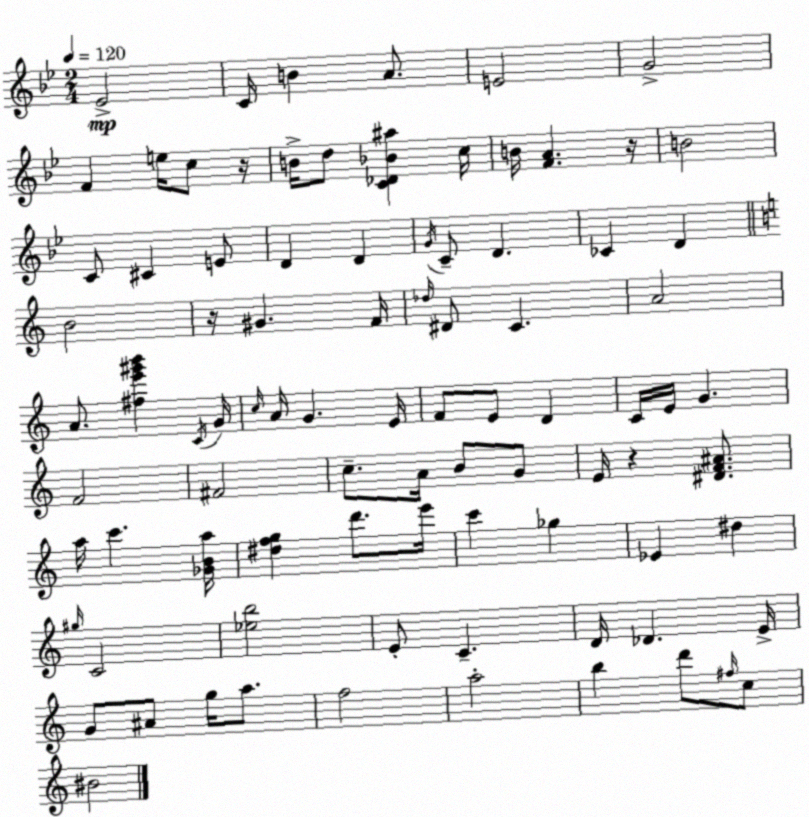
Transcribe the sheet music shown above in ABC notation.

X:1
T:
M:2/4
L:1/8
Q:1/4=120
K:Gm
!mp!!accent!E4 | C/2 =B2 A3/2 | =E4 | !accent!G4 |
F2 =e/2 c z/2 | !accent!=B/2 d [C_D_B^a]2 c/2 | =B/2 [FA]3 z/2 | =B4 |
C ^C2 =E | D2 D2 | {/G/2} !tenuto!C D3 | _C2 D2 ||
K:Am
B4 | z/2 ^G3 F/2 | {_d/2} ^D C3 | A4 |
A3/2 [^fe'^g'b']2 {/C/2} =G/2 | {c/2} A/2 G3 E/2 | F E D2 | C/2 E/2 G3 |
F4 | ^F4 | !tenuto!c3/2 A/2 B G | E/2 z2 [^DF^A]3/2 |
a/2 c'3 [_GBa]/2 | [^dfg]2 =d'3/2 e'/2 | c'2 _g2 | _E2 ^d2 |
{^g/2} C4 | [_eb]4 | .E !tenuto!C3 | D/2 _D3 !accent!E/2 |
G ^A g/2 =a3/2 | f4 | .a4 | b2 d' {^f/2} c |
^B4 |]